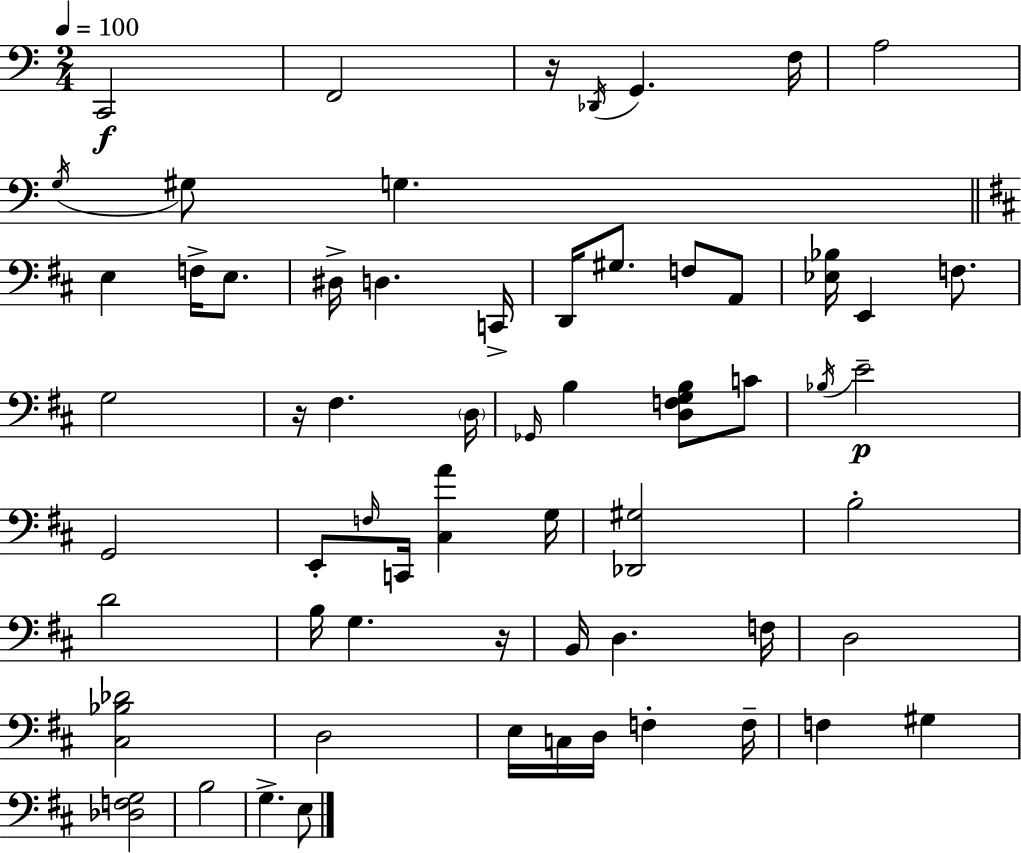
{
  \clef bass
  \numericTimeSignature
  \time 2/4
  \key a \minor
  \tempo 4 = 100
  c,2\f | f,2 | r16 \acciaccatura { des,16 } g,4. f16 | a2 | \break \acciaccatura { g16 } gis8 g4. | \bar "||" \break \key d \major e4 f16-> e8. | dis16-> d4. c,16-> | d,16 gis8. f8 a,8 | <ees bes>16 e,4 f8. | \break g2 | r16 fis4. \parenthesize d16 | \grace { ges,16 } b4 <d f g b>8 c'8 | \acciaccatura { bes16 }\p e'2-- | \break g,2 | e,8-. \grace { f16 } c,16 <cis a'>4 g16 | <des, gis>2 | b2-. | \break d'2 | b16 g4. r16 | b,16 d4. f16 | d2 | \break <cis bes des'>2 | d2 | e16 c16 d16 f4-. f16-- | f4 gis4 | \break <des f g>2 | b2 | g4.-> e8 | \bar "|."
}